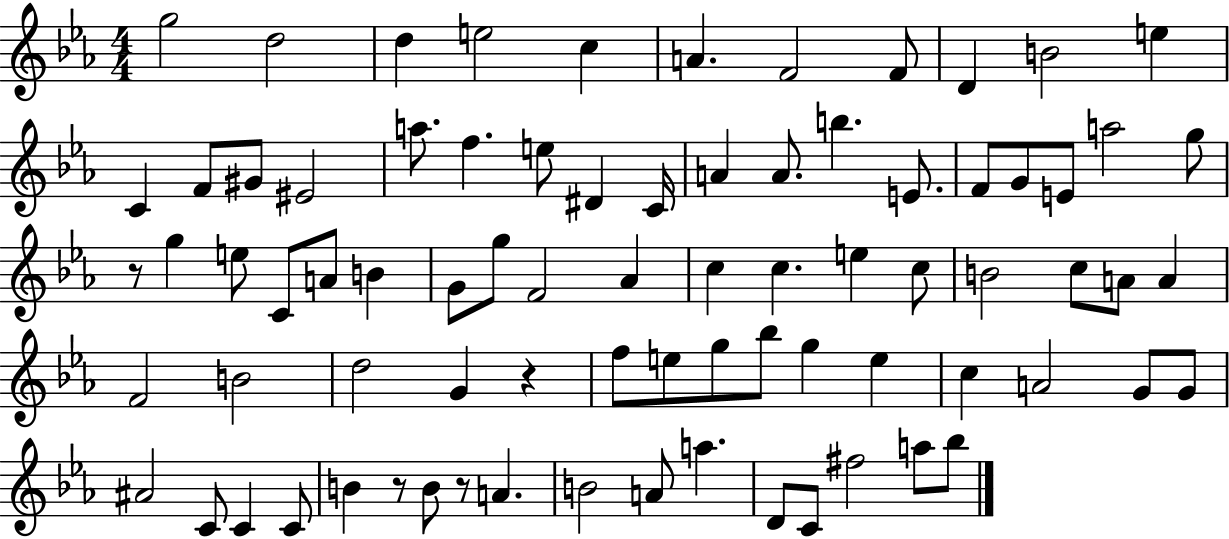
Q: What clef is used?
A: treble